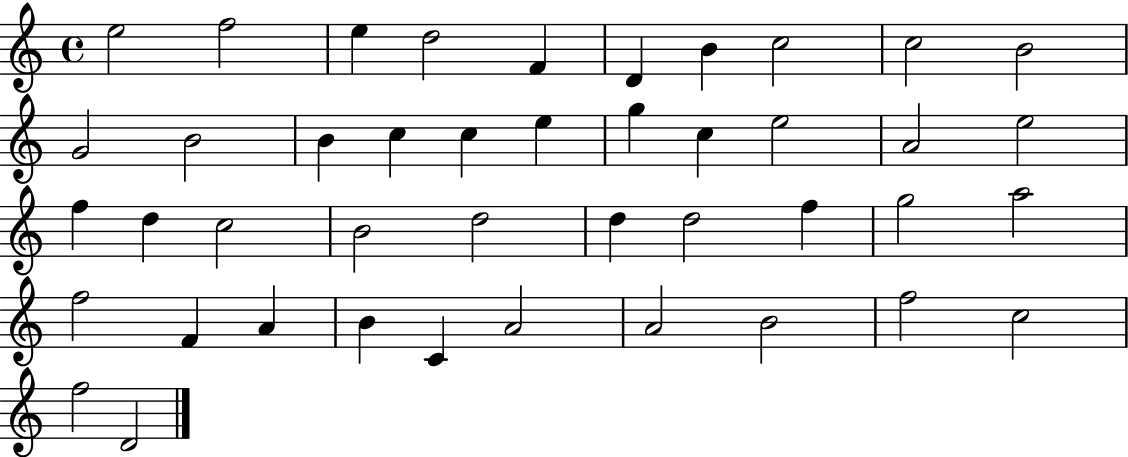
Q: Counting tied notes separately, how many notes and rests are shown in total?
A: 43